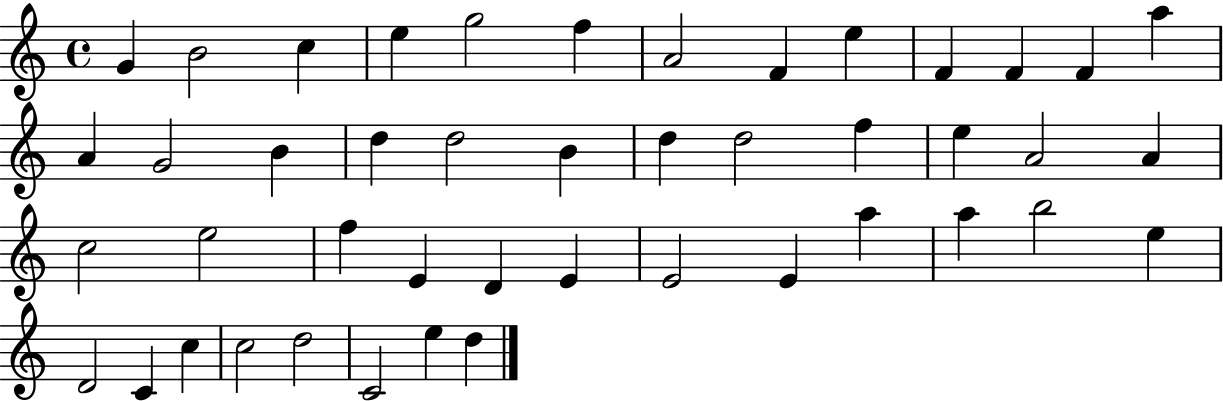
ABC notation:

X:1
T:
M:C
L:1/8
K:C
G2 B4 c2 | e2 g4 f2 | A4 F2 e2 | F2 F2 F2 a2 |
A2 G4 B2 | d2 d4 B2 | d2 d4 f2 | e2 A4 A2 |
c4 e4 | f2 E2 D2 E2 | E4 E2 a2 | a2 b4 e2 |
D4 C2 c2 | c4 d4 | C4 e2 d2 |]